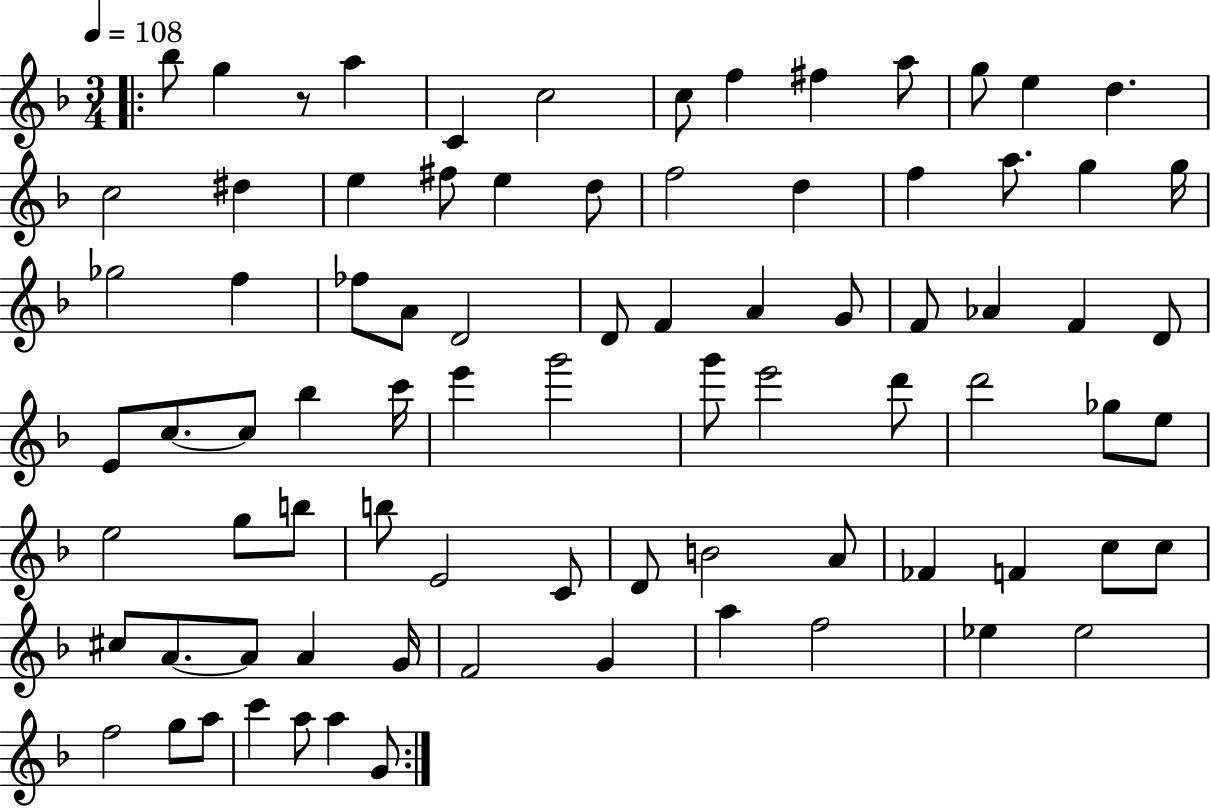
X:1
T:
M:3/4
L:1/8
Q:1/4=108
K:F
|: b g2 z a2 | C2 c4 | c f2 ^f2 a | g e2 d3 |
c4 ^d2 | e2 ^f e2 d | f4 d2 | f2 a3/2 g2 g/2 |
_g4 f2 | _f A D4 | D F2 A2 G | F _A2 F2 D |
E c3/2- c b2 c'/2 | e'2 g'4 | g' e'4 d' | d'4 _g e |
e4 g =b | =b E4 C | D =B4 A | _F2 =F2 c c |
^c A3/2- A A2 G/2 | F4 G2 | a2 f4 | _e2 _e4 |
f4 g a | c'2 a a2 G :|